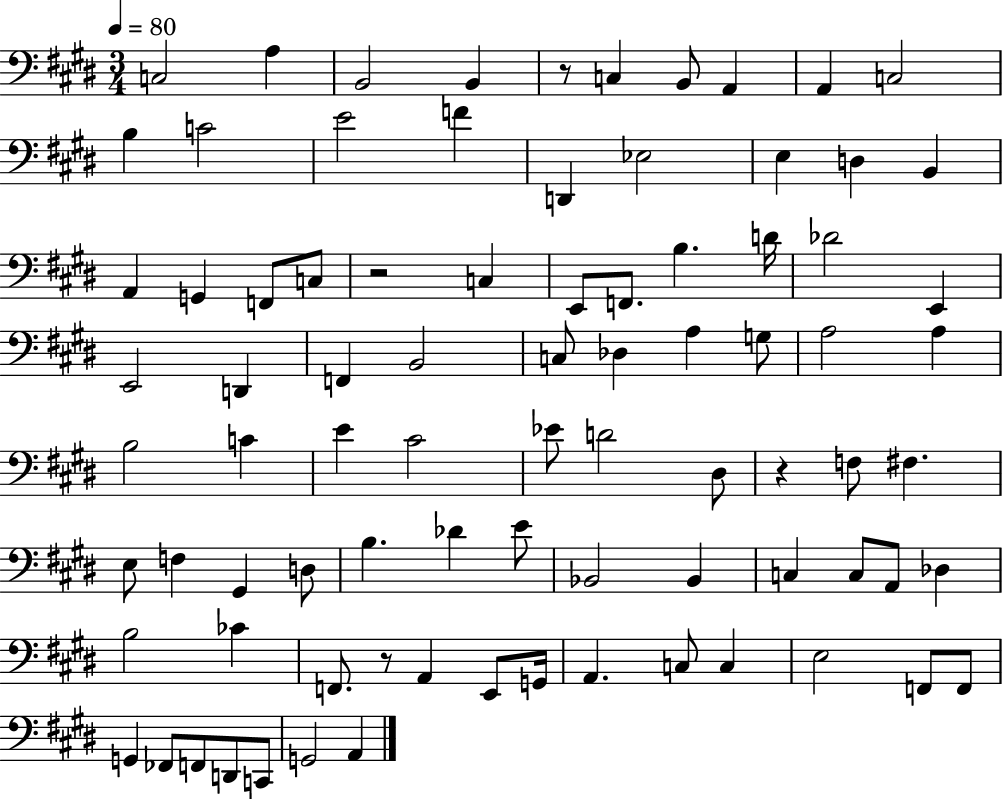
{
  \clef bass
  \numericTimeSignature
  \time 3/4
  \key e \major
  \tempo 4 = 80
  c2 a4 | b,2 b,4 | r8 c4 b,8 a,4 | a,4 c2 | \break b4 c'2 | e'2 f'4 | d,4 ees2 | e4 d4 b,4 | \break a,4 g,4 f,8 c8 | r2 c4 | e,8 f,8. b4. d'16 | des'2 e,4 | \break e,2 d,4 | f,4 b,2 | c8 des4 a4 g8 | a2 a4 | \break b2 c'4 | e'4 cis'2 | ees'8 d'2 dis8 | r4 f8 fis4. | \break e8 f4 gis,4 d8 | b4. des'4 e'8 | bes,2 bes,4 | c4 c8 a,8 des4 | \break b2 ces'4 | f,8. r8 a,4 e,8 g,16 | a,4. c8 c4 | e2 f,8 f,8 | \break g,4 fes,8 f,8 d,8 c,8 | g,2 a,4 | \bar "|."
}